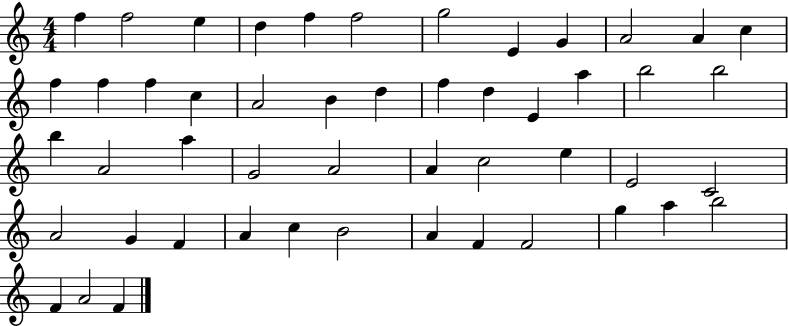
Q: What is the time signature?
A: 4/4